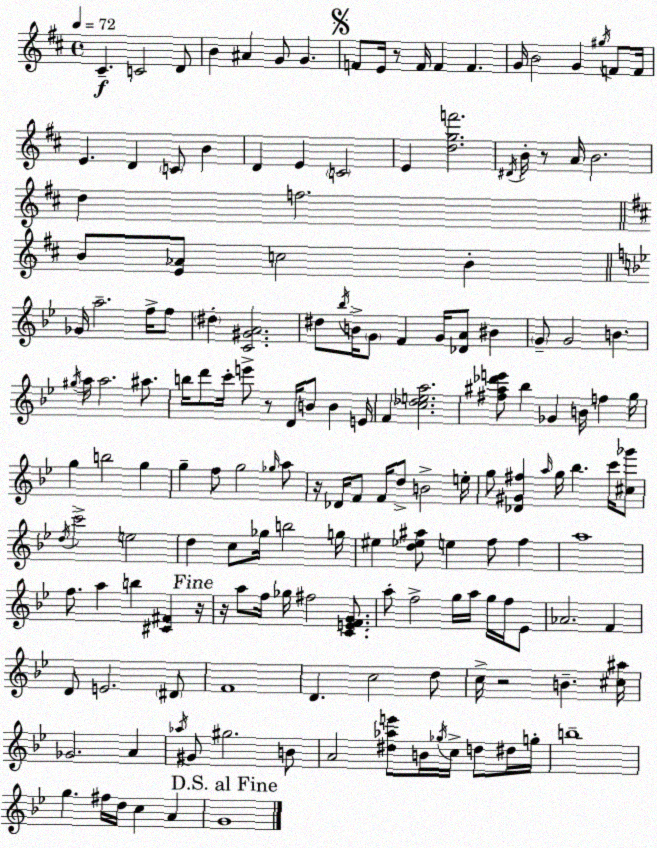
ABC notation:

X:1
T:
M:C
L:1/8
Q:1/4=72
K:D
!f!!tenuto!C3 =C4 D | B2 ^A2 G G3 !segno!| =F E/2 z =F/2 =F2 =F3 | G/2 B4 G2 {/^g/2} =F =F/2 |
E3 D2 =C B2 | D2 E2 =C4 | E2 [dg=f']6 | {/^D/2} .B/2 z A/2 B6 |
d2 =f6 ||
K:D
B [E_A] =c4 .B2 ||
K:Gm
_G/2 !tenuto!a6 !accent!f/2 f | .^d2 [C^GA]6 | ^d {/b/2} !accent!=B/2 G F2 G/2 [_DA] ^B2 | !tenuto!G G4 =B3 |
{/^g/2} a/2 a6 ^a3/2 | =b/2 d' .c'/2 !accent!=e' z D/2 =B =B2 =E/2 | F2 [c_d=ea]6 | [^f^a_d'=e'] b2 _G2 =B/2 =f2 =g/2 |
g2 =b4 g2 | !tenuto!g2 f g4 {_g/2} a | z/2 _D/2 F F/2 !accent!=d !accent!=B4 .=e/2 | g [_D^G^f]2 {a/2} =g/2 b3 c'/2 [^c_g'] |
{/d/2} !accent!c'4 =e4 | d2 c _g/2 =b4 =g/2 | ^e2 [d_e^a] =e2 f f2 | a8 |
f3/2 a2 =b2 [^C^F]2 z/2 "^Fine"| z/2 a f/2 _g/2 ^f4 [C=E=F=G]3/2 | .a !accent!f4 g/2 a/2 g/2 f/2 E | _A6 F2 |
D =E6 ^D | F8 | D3 c4 d | !accent!c/2 z4 !tenuto!=B3 [^c^a]/2 |
_G6 A2 | {/_a/2} ^G ^g6 =B | A4 [^d_a=e'] =B/2 {/_g/2} !accent!c/2 =d ^d/2 .=g/2 | !tenuto!=b8 |
g3 ^f/2 d/2 c2 A2 | G8 "^D.S. al Fine"|]